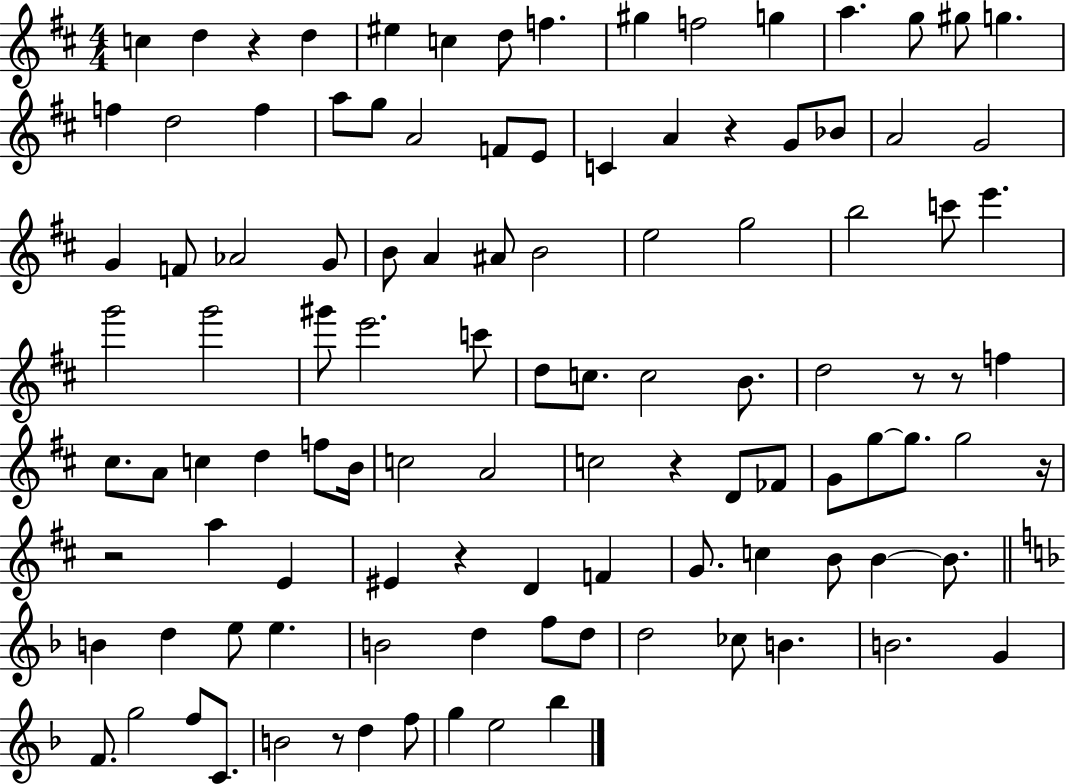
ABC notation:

X:1
T:
M:4/4
L:1/8
K:D
=c2 d2 z2 d2 | ^e2 =c2 d =f3 | ^g2 =f4 =g2 | a3 g ^g =g3 |
=f2 d4 =f2 | a g A4 =F E | =C2 A2 z2 G _B | A4 G4 |
G2 =F _A4 G | B A2 ^A B4 | e4 g4 | b4 =c' e'3 |
g'4 g'4 | ^g' e'6 =c' | d =c3/2 =c4 B3/2 | d4 z z =f2 |
c3/2 A =c2 d2 =f B/2 | =c4 A4 | =c4 z2 D _F | G g- g3/2 g4 z/2 |
z4 a2 E2 | ^E2 z2 D2 =F2 | G3/2 =c2 B B2- B3/2 ||
K:Dm
=B2 d2 e e3 | =B4 d2 f d | d4 _c =B3 | =B6 G2 |
F3/2 g4 f C3/2 | =B4 z d2 f | g2 e4 b2 |]